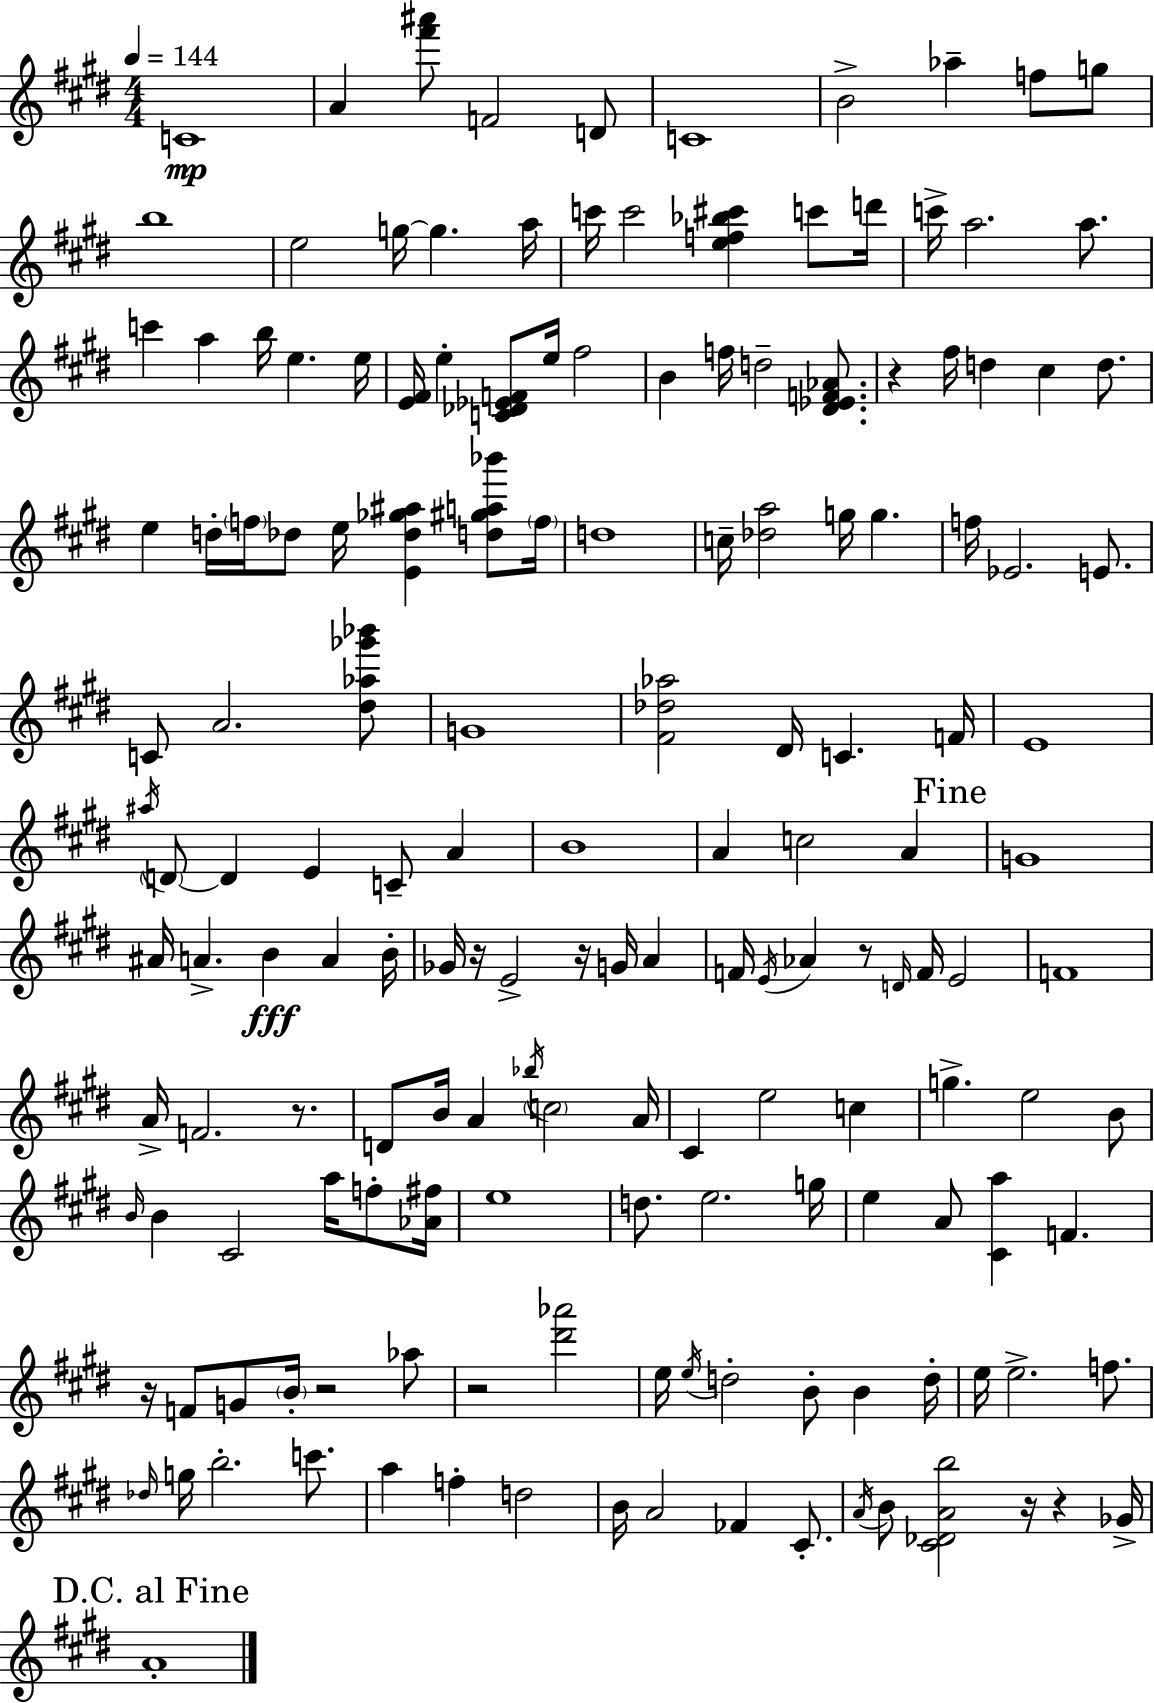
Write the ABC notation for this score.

X:1
T:
M:4/4
L:1/8
Q:1/4=144
K:E
!mp!=C8 | A2 [f'^a'] =F4 =D | =C8 | !accent!B4 !tenuto!_a2 =f =g |
b8 | e4 =g/2- =g3 a/2 | =c'/2 =c'4 [e=f_b^c']2 =c' =d'/2 | !accent!=c'/2 a6 a3/2 |
=c'2 a2 b/2 e3 e/2 | [EF]/2 .e2 [=C_D_E=F] =e/2 ^f4 | B2 =f/2 !tenuto!=d4 [^D_E=F_A]3/2 | z2 f/2 =d2 c2 =d3/2 |
e2 .=d/2 =f/2 _d e/2 [E_d_g^a]2 [=d^g=a_b'] =f/2 | =d8 | !tenuto!=c/2 [_da]4 =g/2 =g3 | =f/2 _E6 =E3/2 |
=C A6 [d_a_g'_b'] | =G8 | [F_d_a]4 ^D/2 =C3 =F/2 | E8 |
{/^a/2} =D- =D2 E2 !tenuto!=C =A2 | B8 | A2 =c4 A2 "^Fine"| =G8 |
^A/2 !accent!=A3 !fff!B2 =A2 .B/2 | _G/2 z/2 !accent!E4 z/2 =G/2 A2 | =F/2 {/E/2} _A2 z {=D/2} =F/2 E4 | =F8 |
!accent!A/2 =F6 z3/2 | =D B/2 A2 {/_b/2} =c4 A/2 | C2 e4 =c2 | !accent!=g3 e4 B |
{B/2} B2 C4 a/2 .=f [_A^f]/2 | e8 | =d3/2 e6 =g/2 | e2 A [Ca]2 =F3 |
z/2 =F =G .B/2 z4 _a | z4 [d'_a']4 | e/2 {/e/2} .=d4 .B B2 .=d/2 | e/2 !accent!e6 =f3/2 |
{_d/2} =g/2 .b6 =c'3/2 | a2 .=f2 =d4 | B/2 A4 _F2 .C3/2 | {/A/2} B [C_DAb]4 z/2 z2 !accent!_G/2 |
.A8 "^D.C. al Fine"|]